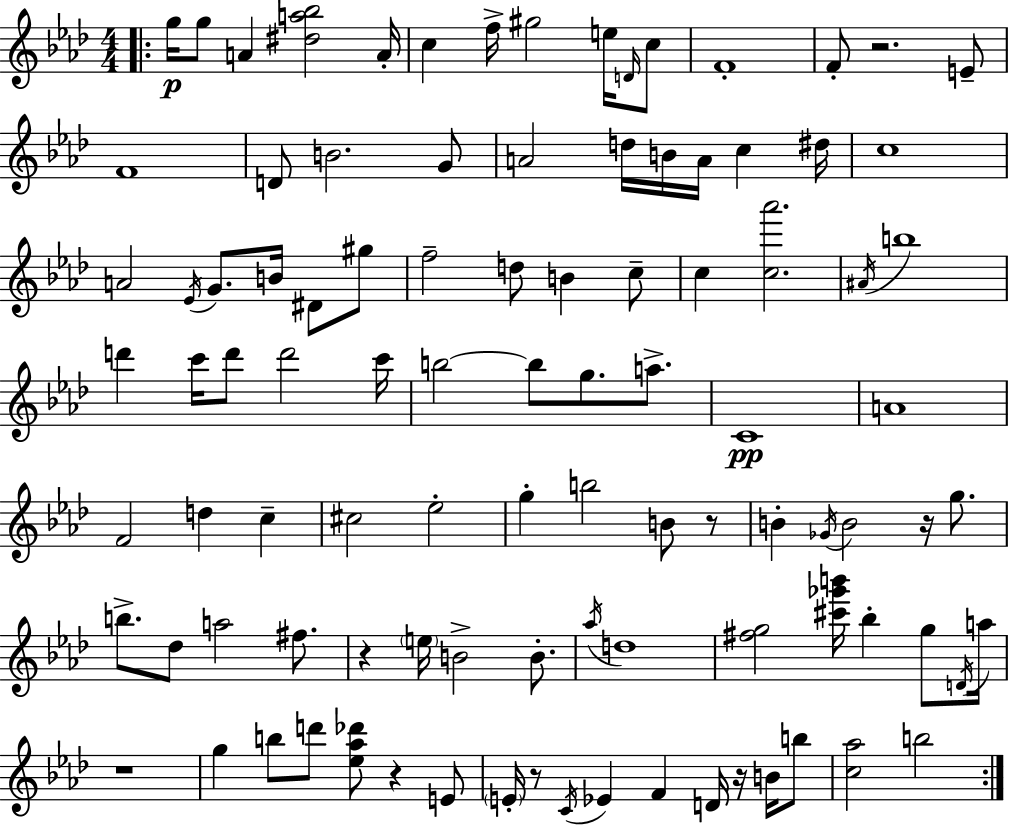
{
  \clef treble
  \numericTimeSignature
  \time 4/4
  \key aes \major
  \repeat volta 2 { \bar ".|:" g''16\p g''8 a'4 <dis'' a'' bes''>2 a'16-. | c''4 f''16-> gis''2 e''16 \grace { d'16 } c''8 | f'1-. | f'8-. r2. e'8-- | \break f'1 | d'8 b'2. g'8 | a'2 d''16 b'16 a'16 c''4 dis''16 | c''1 | \break a'2 \acciaccatura { ees'16 } g'8. b'16 dis'8 gis''8 | f''2-- d''8 b'4 c''8-- | c''4 <c'' aes'''>2. | \acciaccatura { ais'16 } b''1 | \break d'''4 c'''16 d'''8 d'''2 c'''16 | b''2~ b''8 g''8. a''8.-> | c'1\pp | a'1 | \break f'2 d''4 c''4-- | cis''2 ees''2-. | g''4-. b''2 b'8 r8 | b'4-. \acciaccatura { ges'16 } b'2 r16 g''8. | \break b''8.-> des''8 a''2 fis''8. | r4 \parenthesize e''16 b'2-> b'8.-. | \acciaccatura { aes''16 } d''1 | <fis'' g''>2 <cis''' ges''' b'''>16 bes''4-. g''8 \acciaccatura { d'16 } a''16 | \break r1 | g''4 b''8 d'''8 <ees'' aes'' des'''>8 r4 e'8 | \parenthesize e'16-. r8 \acciaccatura { c'16 } ees'4 f'4 d'16 r16 b'16 b''8 | <c'' aes''>2 b''2 | \break }
}